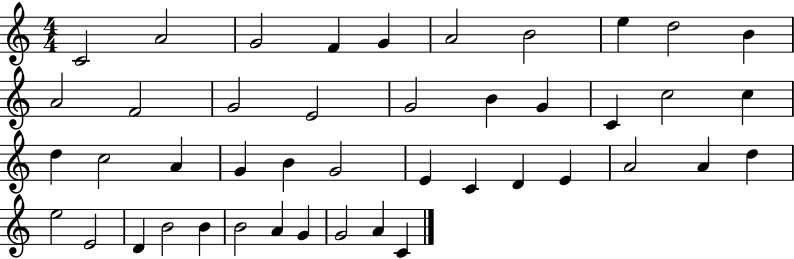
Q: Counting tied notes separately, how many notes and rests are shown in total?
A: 44